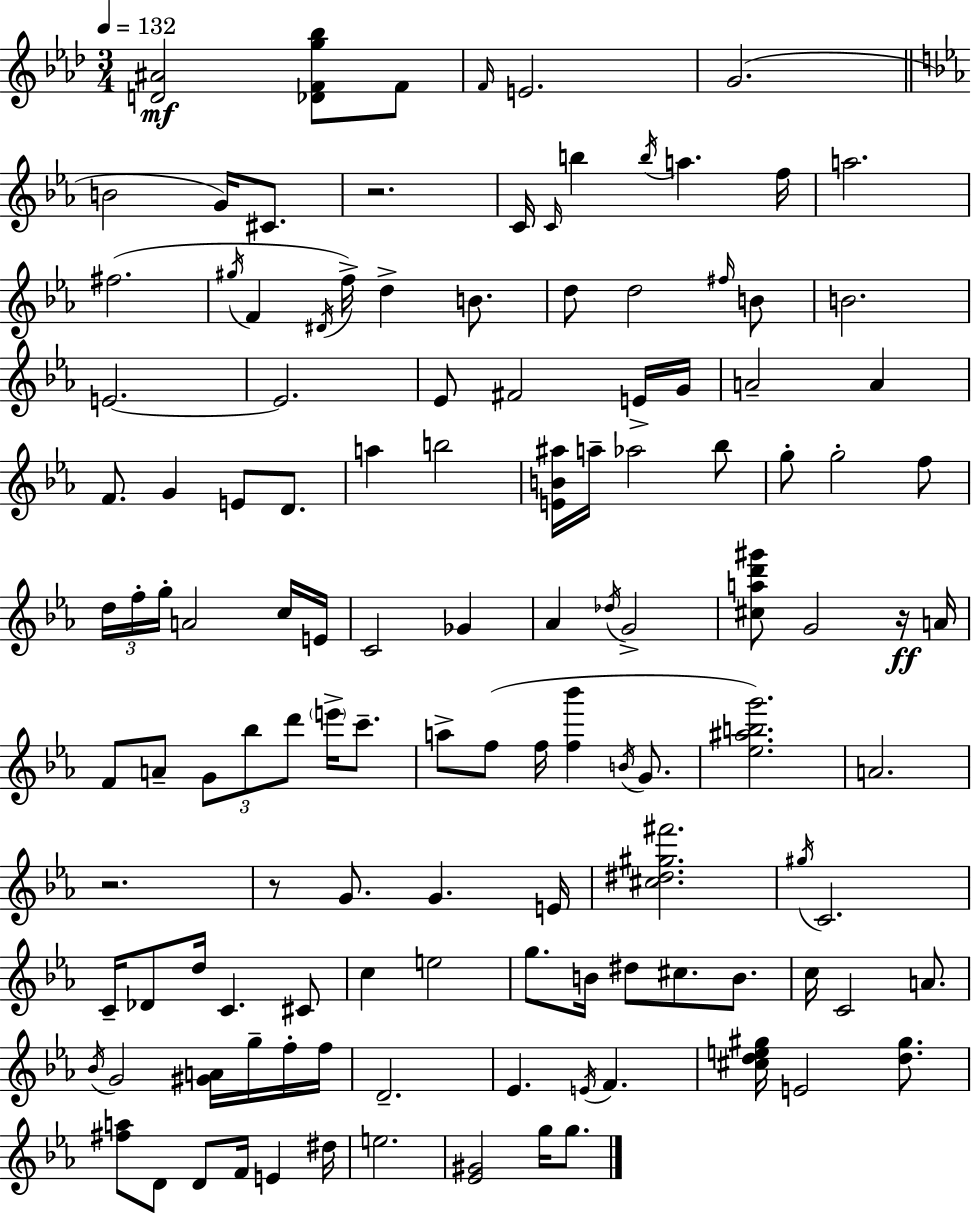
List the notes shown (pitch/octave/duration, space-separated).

[D4,A#4]/h [Db4,F4,G5,Bb5]/e F4/e {F4/s} E4/h. G4/h. B4/h G4/s C#4/e. R/h. C4/s {C4/s} B5/q {B5/s} A5/q. F5/s A5/h. F#5/h. {G#5/s} F4/q {D#4/s} F5/s D5/q B4/e. D5/e D5/h {F#5/s} B4/e B4/h. E4/h. E4/h. Eb4/e F#4/h E4/s G4/s A4/h A4/q F4/e. G4/q E4/e D4/e. A5/q B5/h [E4,B4,A#5]/s A5/s Ab5/h Bb5/e G5/e G5/h F5/e 3(D5/s F5/s G5/s) A4/h C5/s E4/s C4/h Gb4/q Ab4/q {Db5/s} G4/h [C#5,A5,D6,G#6]/e G4/h R/s A4/s F4/e A4/e 3(G4/e Bb5/e D6/e) E6/s C6/e. A5/e F5/e F5/s [F5,Bb6]/q {B4/s} G4/e. [Eb5,A#5,B5,G6]/h. A4/h. R/h. R/e G4/e. G4/q. E4/s [C#5,D#5,G#5,F#6]/h. {G#5/s} C4/h. C4/s Db4/e D5/s C4/q. C#4/e C5/q E5/h G5/e. B4/s D#5/e C#5/e. B4/e. C5/s C4/h A4/e. {Bb4/s} G4/h [G#4,A4]/s G5/s F5/s F5/s D4/h. Eb4/q. {E4/s} F4/q. [C#5,D5,E5,G#5]/s E4/h [D5,G#5]/e. [F#5,A5]/e D4/e D4/e F4/s E4/q D#5/s E5/h. [Eb4,G#4]/h G5/s G5/e.